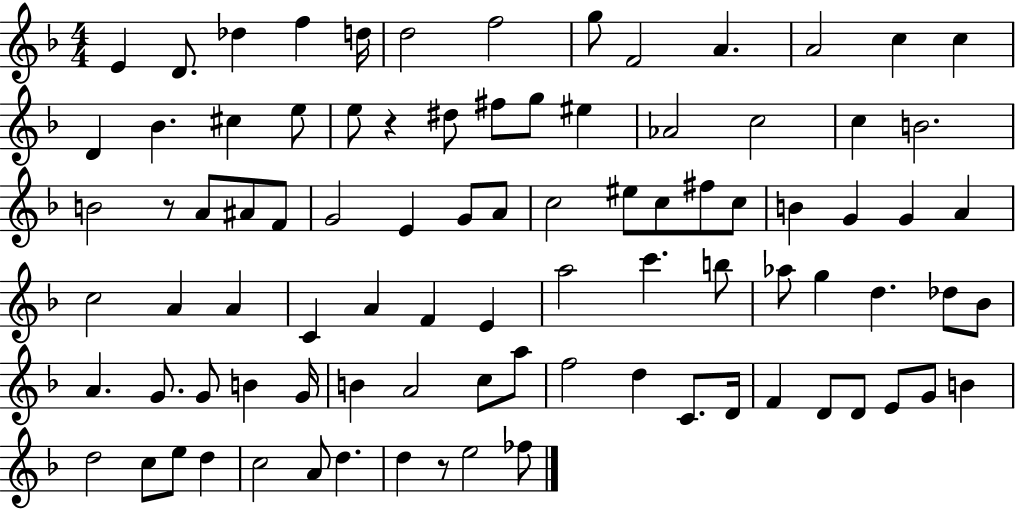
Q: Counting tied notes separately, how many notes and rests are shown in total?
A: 90